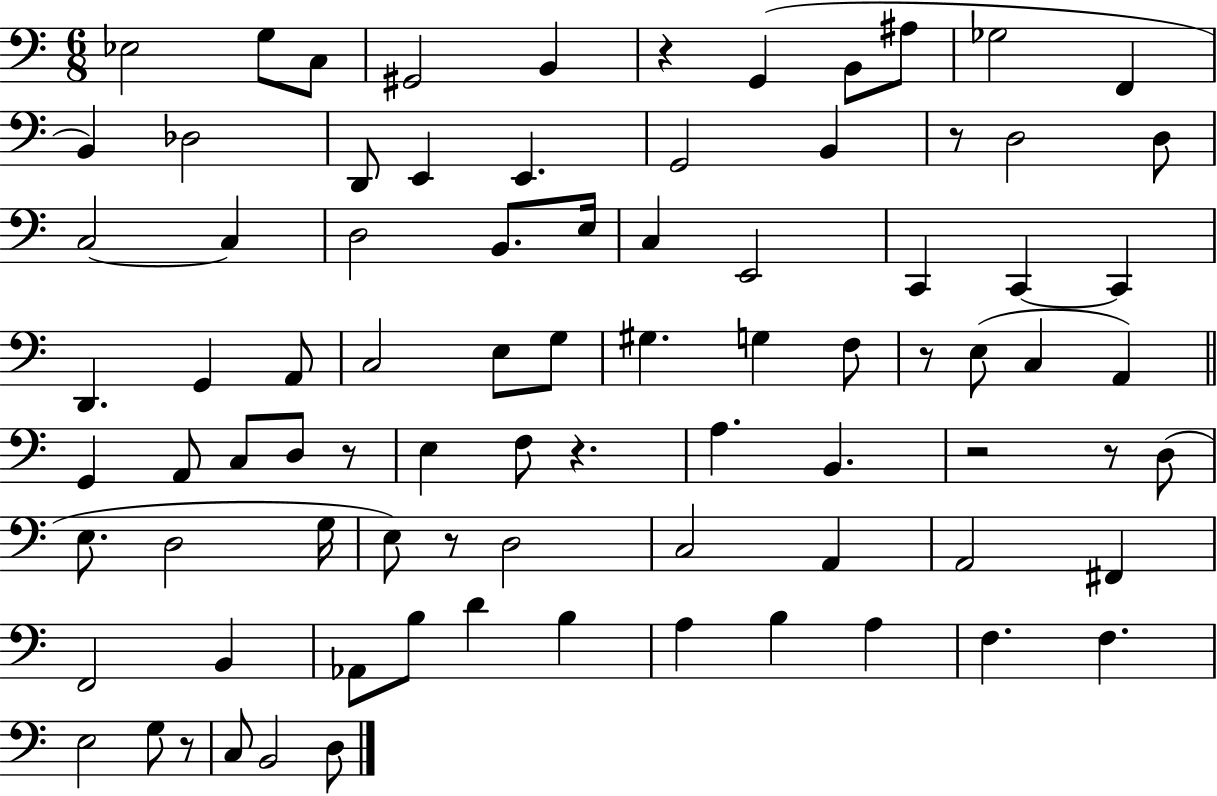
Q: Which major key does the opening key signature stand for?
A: C major